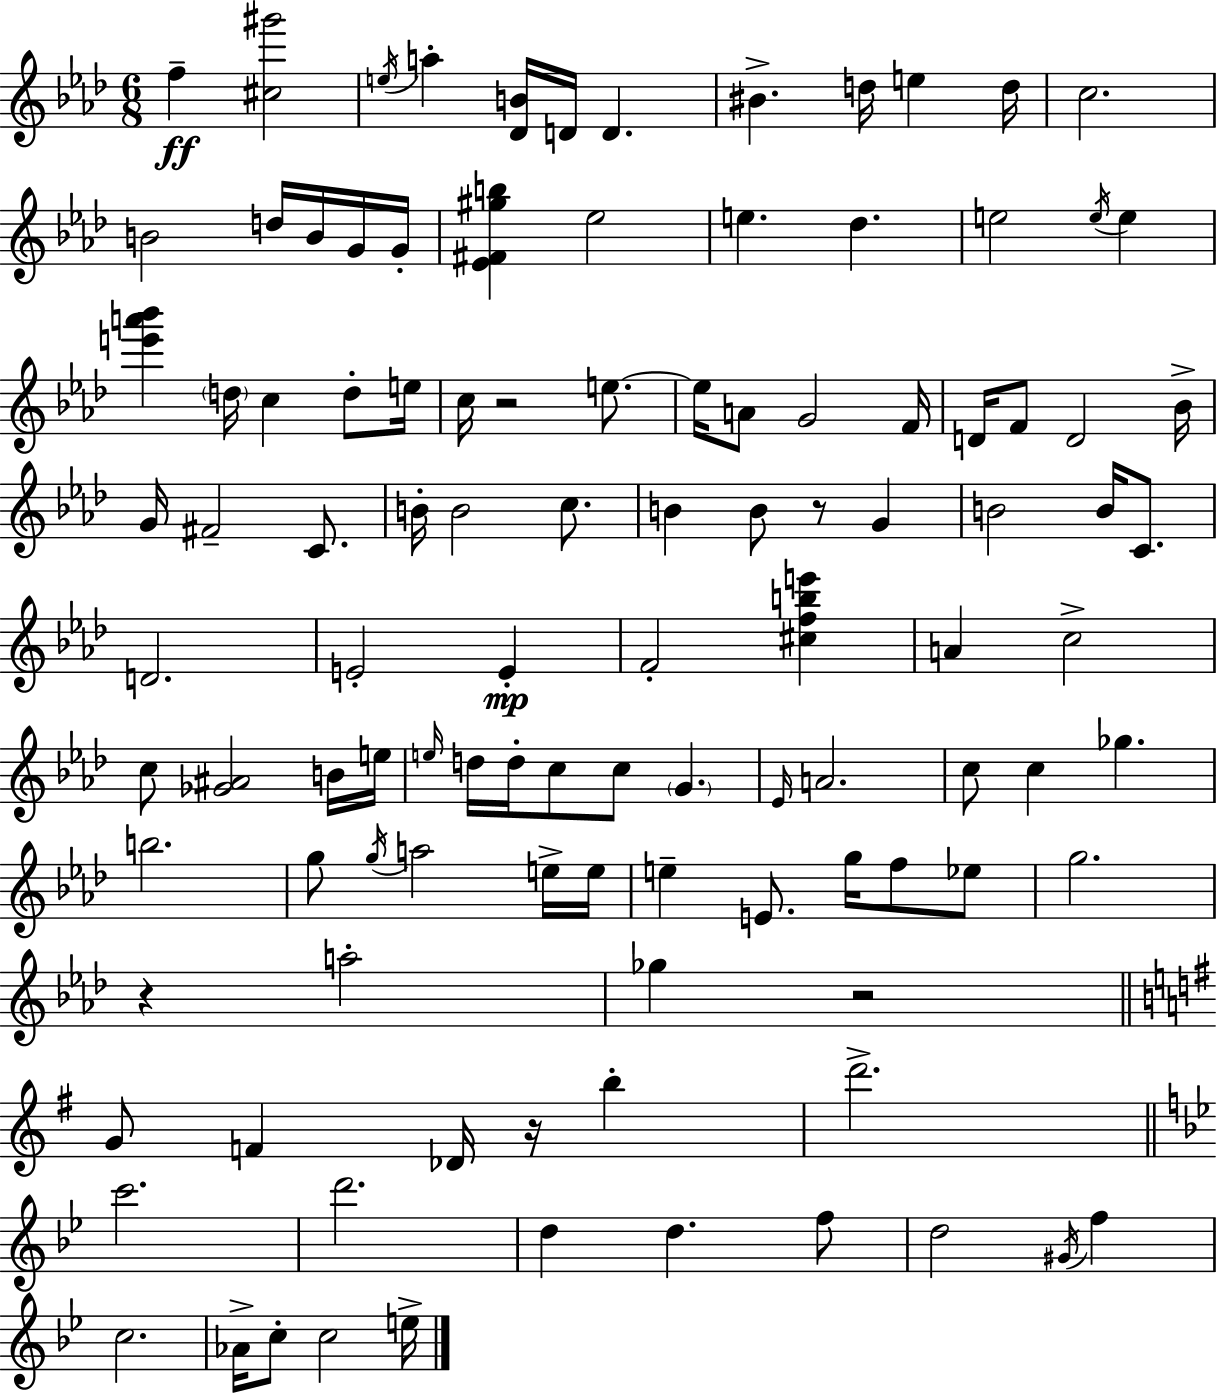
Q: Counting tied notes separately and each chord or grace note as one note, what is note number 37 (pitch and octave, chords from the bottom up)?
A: F4